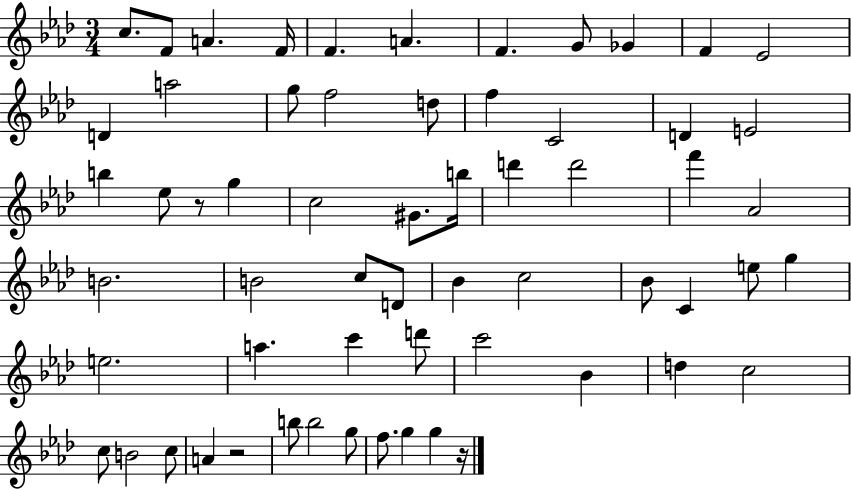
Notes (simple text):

C5/e. F4/e A4/q. F4/s F4/q. A4/q. F4/q. G4/e Gb4/q F4/q Eb4/h D4/q A5/h G5/e F5/h D5/e F5/q C4/h D4/q E4/h B5/q Eb5/e R/e G5/q C5/h G#4/e. B5/s D6/q D6/h F6/q Ab4/h B4/h. B4/h C5/e D4/e Bb4/q C5/h Bb4/e C4/q E5/e G5/q E5/h. A5/q. C6/q D6/e C6/h Bb4/q D5/q C5/h C5/e B4/h C5/e A4/q R/h B5/e B5/h G5/e F5/e. G5/q G5/q R/s